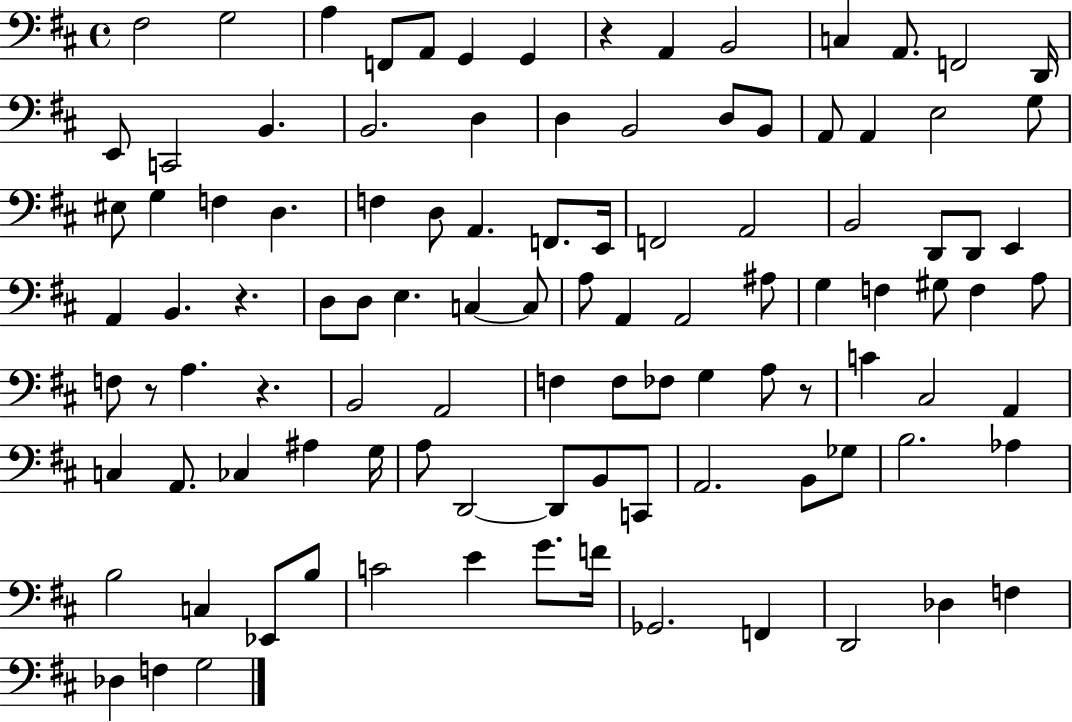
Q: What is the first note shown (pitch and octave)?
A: F#3